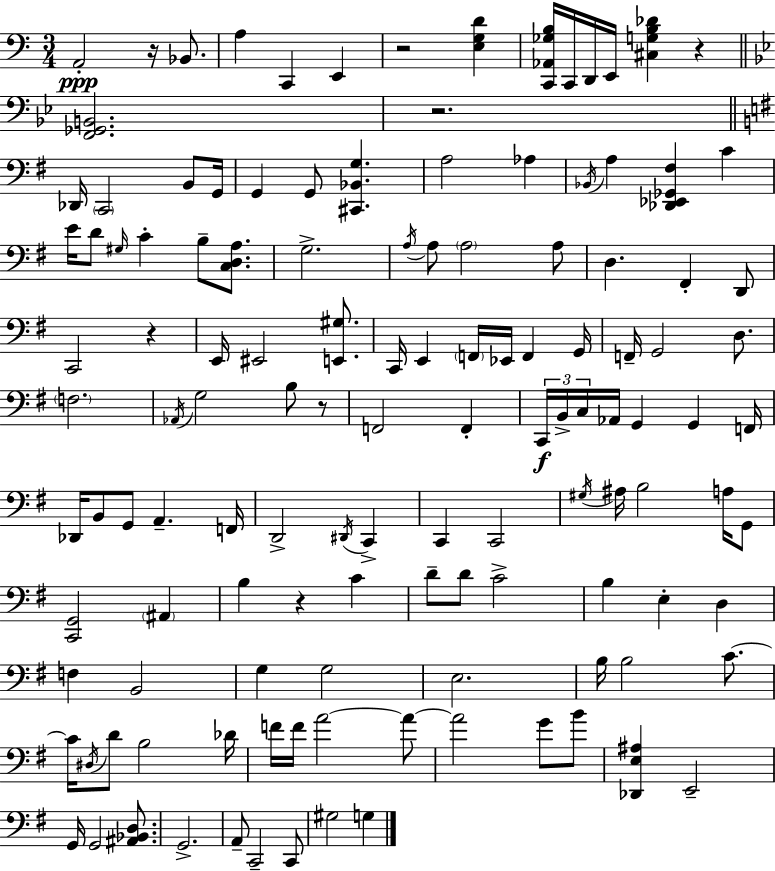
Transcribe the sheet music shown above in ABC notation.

X:1
T:
M:3/4
L:1/8
K:C clef=bass
!ppp!.A,,4 z/2 _B,,3/2 | A,2 C,,2 E,,2 | z4 [E,G,D]2 | [C,,_A,,_G,B,]/2 C,,/2 D,,/2 E,,/2 [^C,=G,B,_D]2 z2 ||
K:Gm clef=bass
[F,,_G,,=B,,]6 | z6 ||
K:G clef=bass
_D,,/2 C,,4 B,, G,,/2 | G,,2 G,, [^C,,_B,,G,]3 | A,4 _A,2 | {/_B,,/2} A,2 [_D,,_E,,_G,,F,]2 C2 |
E/2 D {^G,/2} .C2 !tenuto!B, [C,D,A,]3/2 | !accent!G,6 | {/A,/2} A, A,4 A, | D,3 .F,,2 D,, |
C,,4 z2 | E,,/2 ^E,,4 [=E,,^G,]3/2 | C,,/2 E,,2 =F,,/2 _E,,/2 =F,,2 G,,/2 | !tenuto!=F,,/2 G,,4 D,3/2 |
=F,6 | {/_A,,/2} G,4 B, z | =F,,4 .=F,,2 | (3!f!C,,/2 !accent!B,,/2 C,/2 _A,,/2 G,,2 G,,2 =F,,/2 |
_D,,/2 B,, G,, !tenuto!A,,3 =F,,/2 | !accent!D,,4 {/^D,,/2} !accent!C,,2 | C,,2 C,,4 | {/^G,/2} ^A,/2 B,4 =A,/2 =G,, |
[C,,G,,]4 ^A,,2 | B,2 z2 C2 | !tenuto!D D !accent!C4 | B,2 .E,2 D,2 |
=F,2 B,,4 | G,2 G,4 | E,6 | B,/2 B,4 C3/2- |
C/2 {/^D,/2} =D B,4 _D/2 | =F/2 =F/2 A4- A- | A4 G B | [_D,,E,^A,]2 !tenuto!E,,4 |
G,,/2 G,,4 [^A,,_B,,D,]3/2 | !accent!G,,6 | !tenuto!A,, !tenuto!C,,4 C,, | ^G,4 =G,2 |]